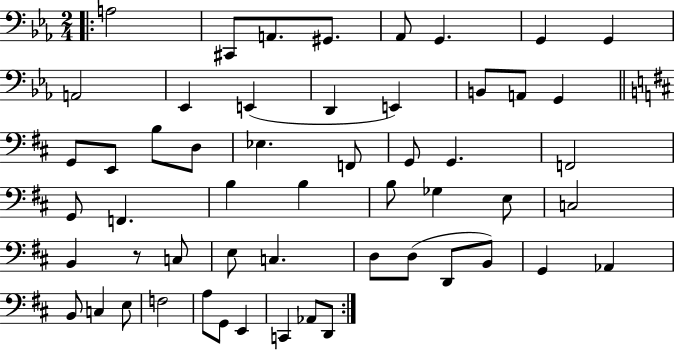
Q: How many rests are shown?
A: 1